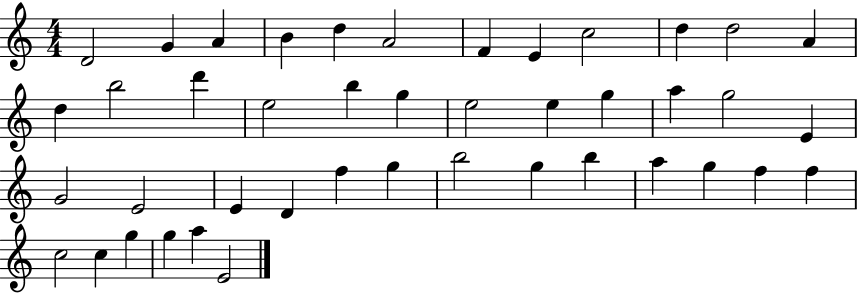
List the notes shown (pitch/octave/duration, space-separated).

D4/h G4/q A4/q B4/q D5/q A4/h F4/q E4/q C5/h D5/q D5/h A4/q D5/q B5/h D6/q E5/h B5/q G5/q E5/h E5/q G5/q A5/q G5/h E4/q G4/h E4/h E4/q D4/q F5/q G5/q B5/h G5/q B5/q A5/q G5/q F5/q F5/q C5/h C5/q G5/q G5/q A5/q E4/h